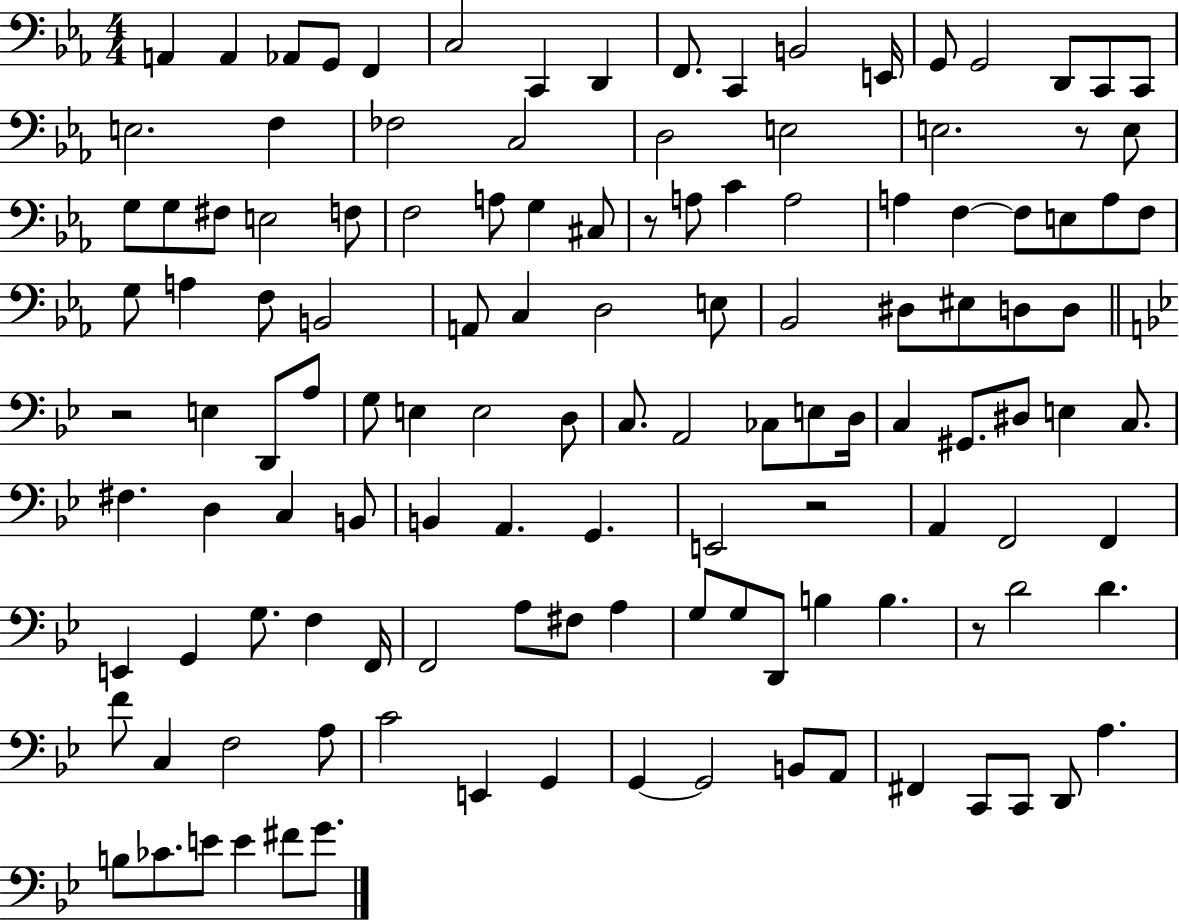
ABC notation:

X:1
T:
M:4/4
L:1/8
K:Eb clef=bass
=A,,2 =A,,2 _A,, G,, F,,2 | C,4 C,,2 D,,2 | F,,3/2 C,,2 =B,,4 =E,,/2 | G,, G,,4 D,, C,, C,, |
=E,6 F,2 | _F,4 C,4 | D,4 =E,4 | =E,6 z =E, |
G, G, ^F, =E,4 =F, | F,4 =A, G,2 ^C, | z =A, C2 =A,4 | =A,2 F,2- F, =E, =A, F, |
G, =A,2 F, =B,,4 | =A,, C,2 D,4 =E, | B,,4 ^D, ^E, =D, =D, ||
K:Gm clef=bass
z4 =E,2 D,, A, | G, =E,2 =E,4 D, | C,3/2 A,,4 _C, =E, D,/2 | C,2 ^G,,3/2 ^D, =E,2 C,3/2 |
^F,3 D,2 C,2 =B,, | =B,,2 A,,3 G,,3 | =E,,4 z4 | A,,2 F,,4 F,,2 |
=E,,2 G,,2 G,3/2 F,2 F,,/2 | F,,4 A, ^F, A,2 | G, G, D,, =B,2 =B,3 | z D4 D3 |
F C,2 F,4 A, | C4 =E,,2 G,,2 | G,,2- G,,4 =B,, A,, | ^F,,2 C,, C,, D,, A,3 |
=B, _C3/2 =E =E2 ^F G3/2 |]